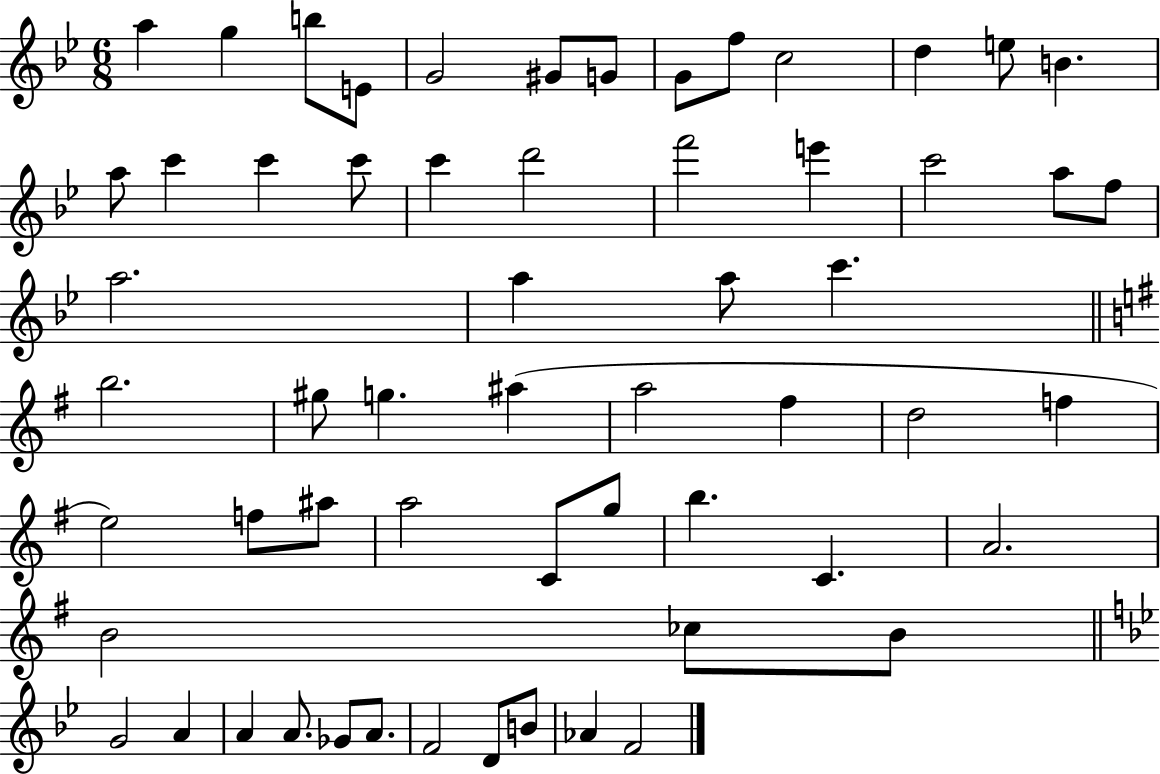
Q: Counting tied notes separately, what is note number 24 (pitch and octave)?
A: F5